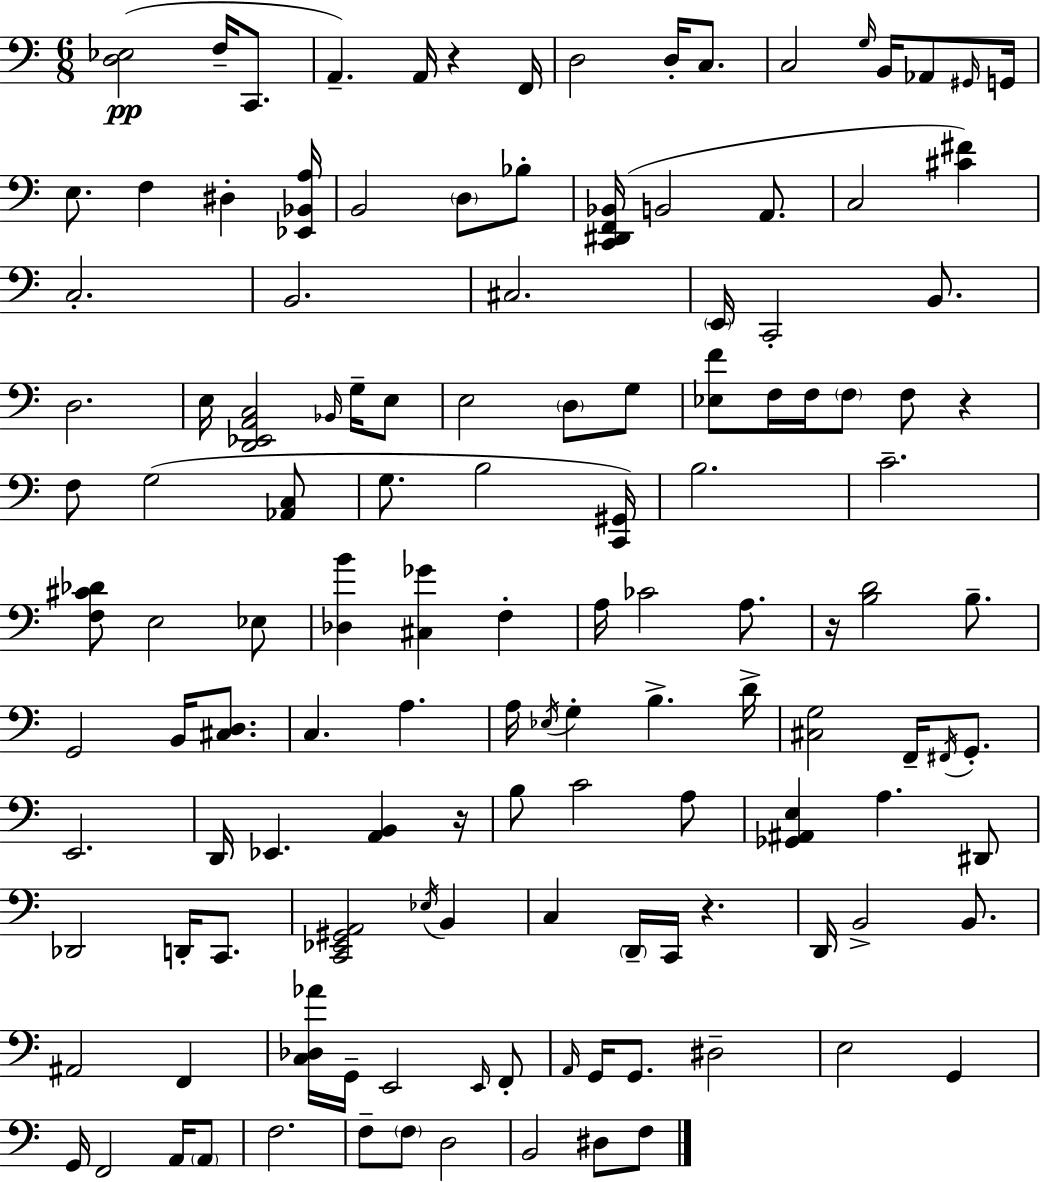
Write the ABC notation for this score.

X:1
T:
M:6/8
L:1/8
K:Am clef=bass
(!pp![D,_E,]4 !tenuto!F,/2 C,,3/2 | !tenuto!A,,3) A,,/2 z2 F,,/2 | D,4 .D,/2 C,3/2 | C,4 {G,/2} B,,/2 _A,, {^G,,/2} =G,,/2 |
E,3/2 F,2 .^D,2 [_E,,_B,,A,]/2 | B,,4 D, ._B, | ([C,,^D,,F,,_B,,]/2 =B,,4 A,,3/2 | C,4 [^C^F]2) |
.C,6 | B,,6 | ^C,6 | E,,/2 .C,,4 B,,3/2 |
D,6 | E,/2 [D,,_E,,A,,C,]4 {_B,,/2} !tenuto!G,/2 =E, | E,4 D, G, | [_E,F] F,/2 F,/2 F, F, z2 |
F, (G,4 [_A,,C,] | G,3/2 B,4 [C,,^G,,]/2) | B,6 | !tenuto!C6 |
[F,^C_D] E,4 _E, | [_D,B]2 [^C,_G]2 .F,2 | A,/2 _C4 A,3/2 | z/2 [B,D]4 !tenuto!B,3/2 |
G,,4 B,,/2 [^C,D,]3/2 | C,3 A,3 | A,/2 {/_E,/2} .G,2 !accent!B,3 !accent!D/2 | [^C,G,]4 !tenuto!F,,/2 {/^F,,/2} .G,,3/2 |
E,,6 | D,,/2 _E,,3 [A,,B,,]2 z/2 | B, C4 A, | [_G,,^A,,E,]2 =A,3 ^D,, |
_D,,4 .=D,,/2 C,,3/2 | [C,,_E,,^G,,A,,]4 {/_E,/2} B,,2 | C,2 !tenuto!D,,/2 C,,/2 z3 | D,,/2 !accent!B,,4 B,,3/2 |
^A,,4 F,,2 | [C,_D,_A]/2 !tenuto!G,,/2 E,,4 {E,,/2} .F,, | {A,,/2} G,,/2 G,,3/2 !tenuto!^D,4 | E,4 G,,2 |
G,,/2 F,,4 A,,/2 A,, | F,6 | !tenuto!F, F, D,4 | B,,4 ^D, F, |]